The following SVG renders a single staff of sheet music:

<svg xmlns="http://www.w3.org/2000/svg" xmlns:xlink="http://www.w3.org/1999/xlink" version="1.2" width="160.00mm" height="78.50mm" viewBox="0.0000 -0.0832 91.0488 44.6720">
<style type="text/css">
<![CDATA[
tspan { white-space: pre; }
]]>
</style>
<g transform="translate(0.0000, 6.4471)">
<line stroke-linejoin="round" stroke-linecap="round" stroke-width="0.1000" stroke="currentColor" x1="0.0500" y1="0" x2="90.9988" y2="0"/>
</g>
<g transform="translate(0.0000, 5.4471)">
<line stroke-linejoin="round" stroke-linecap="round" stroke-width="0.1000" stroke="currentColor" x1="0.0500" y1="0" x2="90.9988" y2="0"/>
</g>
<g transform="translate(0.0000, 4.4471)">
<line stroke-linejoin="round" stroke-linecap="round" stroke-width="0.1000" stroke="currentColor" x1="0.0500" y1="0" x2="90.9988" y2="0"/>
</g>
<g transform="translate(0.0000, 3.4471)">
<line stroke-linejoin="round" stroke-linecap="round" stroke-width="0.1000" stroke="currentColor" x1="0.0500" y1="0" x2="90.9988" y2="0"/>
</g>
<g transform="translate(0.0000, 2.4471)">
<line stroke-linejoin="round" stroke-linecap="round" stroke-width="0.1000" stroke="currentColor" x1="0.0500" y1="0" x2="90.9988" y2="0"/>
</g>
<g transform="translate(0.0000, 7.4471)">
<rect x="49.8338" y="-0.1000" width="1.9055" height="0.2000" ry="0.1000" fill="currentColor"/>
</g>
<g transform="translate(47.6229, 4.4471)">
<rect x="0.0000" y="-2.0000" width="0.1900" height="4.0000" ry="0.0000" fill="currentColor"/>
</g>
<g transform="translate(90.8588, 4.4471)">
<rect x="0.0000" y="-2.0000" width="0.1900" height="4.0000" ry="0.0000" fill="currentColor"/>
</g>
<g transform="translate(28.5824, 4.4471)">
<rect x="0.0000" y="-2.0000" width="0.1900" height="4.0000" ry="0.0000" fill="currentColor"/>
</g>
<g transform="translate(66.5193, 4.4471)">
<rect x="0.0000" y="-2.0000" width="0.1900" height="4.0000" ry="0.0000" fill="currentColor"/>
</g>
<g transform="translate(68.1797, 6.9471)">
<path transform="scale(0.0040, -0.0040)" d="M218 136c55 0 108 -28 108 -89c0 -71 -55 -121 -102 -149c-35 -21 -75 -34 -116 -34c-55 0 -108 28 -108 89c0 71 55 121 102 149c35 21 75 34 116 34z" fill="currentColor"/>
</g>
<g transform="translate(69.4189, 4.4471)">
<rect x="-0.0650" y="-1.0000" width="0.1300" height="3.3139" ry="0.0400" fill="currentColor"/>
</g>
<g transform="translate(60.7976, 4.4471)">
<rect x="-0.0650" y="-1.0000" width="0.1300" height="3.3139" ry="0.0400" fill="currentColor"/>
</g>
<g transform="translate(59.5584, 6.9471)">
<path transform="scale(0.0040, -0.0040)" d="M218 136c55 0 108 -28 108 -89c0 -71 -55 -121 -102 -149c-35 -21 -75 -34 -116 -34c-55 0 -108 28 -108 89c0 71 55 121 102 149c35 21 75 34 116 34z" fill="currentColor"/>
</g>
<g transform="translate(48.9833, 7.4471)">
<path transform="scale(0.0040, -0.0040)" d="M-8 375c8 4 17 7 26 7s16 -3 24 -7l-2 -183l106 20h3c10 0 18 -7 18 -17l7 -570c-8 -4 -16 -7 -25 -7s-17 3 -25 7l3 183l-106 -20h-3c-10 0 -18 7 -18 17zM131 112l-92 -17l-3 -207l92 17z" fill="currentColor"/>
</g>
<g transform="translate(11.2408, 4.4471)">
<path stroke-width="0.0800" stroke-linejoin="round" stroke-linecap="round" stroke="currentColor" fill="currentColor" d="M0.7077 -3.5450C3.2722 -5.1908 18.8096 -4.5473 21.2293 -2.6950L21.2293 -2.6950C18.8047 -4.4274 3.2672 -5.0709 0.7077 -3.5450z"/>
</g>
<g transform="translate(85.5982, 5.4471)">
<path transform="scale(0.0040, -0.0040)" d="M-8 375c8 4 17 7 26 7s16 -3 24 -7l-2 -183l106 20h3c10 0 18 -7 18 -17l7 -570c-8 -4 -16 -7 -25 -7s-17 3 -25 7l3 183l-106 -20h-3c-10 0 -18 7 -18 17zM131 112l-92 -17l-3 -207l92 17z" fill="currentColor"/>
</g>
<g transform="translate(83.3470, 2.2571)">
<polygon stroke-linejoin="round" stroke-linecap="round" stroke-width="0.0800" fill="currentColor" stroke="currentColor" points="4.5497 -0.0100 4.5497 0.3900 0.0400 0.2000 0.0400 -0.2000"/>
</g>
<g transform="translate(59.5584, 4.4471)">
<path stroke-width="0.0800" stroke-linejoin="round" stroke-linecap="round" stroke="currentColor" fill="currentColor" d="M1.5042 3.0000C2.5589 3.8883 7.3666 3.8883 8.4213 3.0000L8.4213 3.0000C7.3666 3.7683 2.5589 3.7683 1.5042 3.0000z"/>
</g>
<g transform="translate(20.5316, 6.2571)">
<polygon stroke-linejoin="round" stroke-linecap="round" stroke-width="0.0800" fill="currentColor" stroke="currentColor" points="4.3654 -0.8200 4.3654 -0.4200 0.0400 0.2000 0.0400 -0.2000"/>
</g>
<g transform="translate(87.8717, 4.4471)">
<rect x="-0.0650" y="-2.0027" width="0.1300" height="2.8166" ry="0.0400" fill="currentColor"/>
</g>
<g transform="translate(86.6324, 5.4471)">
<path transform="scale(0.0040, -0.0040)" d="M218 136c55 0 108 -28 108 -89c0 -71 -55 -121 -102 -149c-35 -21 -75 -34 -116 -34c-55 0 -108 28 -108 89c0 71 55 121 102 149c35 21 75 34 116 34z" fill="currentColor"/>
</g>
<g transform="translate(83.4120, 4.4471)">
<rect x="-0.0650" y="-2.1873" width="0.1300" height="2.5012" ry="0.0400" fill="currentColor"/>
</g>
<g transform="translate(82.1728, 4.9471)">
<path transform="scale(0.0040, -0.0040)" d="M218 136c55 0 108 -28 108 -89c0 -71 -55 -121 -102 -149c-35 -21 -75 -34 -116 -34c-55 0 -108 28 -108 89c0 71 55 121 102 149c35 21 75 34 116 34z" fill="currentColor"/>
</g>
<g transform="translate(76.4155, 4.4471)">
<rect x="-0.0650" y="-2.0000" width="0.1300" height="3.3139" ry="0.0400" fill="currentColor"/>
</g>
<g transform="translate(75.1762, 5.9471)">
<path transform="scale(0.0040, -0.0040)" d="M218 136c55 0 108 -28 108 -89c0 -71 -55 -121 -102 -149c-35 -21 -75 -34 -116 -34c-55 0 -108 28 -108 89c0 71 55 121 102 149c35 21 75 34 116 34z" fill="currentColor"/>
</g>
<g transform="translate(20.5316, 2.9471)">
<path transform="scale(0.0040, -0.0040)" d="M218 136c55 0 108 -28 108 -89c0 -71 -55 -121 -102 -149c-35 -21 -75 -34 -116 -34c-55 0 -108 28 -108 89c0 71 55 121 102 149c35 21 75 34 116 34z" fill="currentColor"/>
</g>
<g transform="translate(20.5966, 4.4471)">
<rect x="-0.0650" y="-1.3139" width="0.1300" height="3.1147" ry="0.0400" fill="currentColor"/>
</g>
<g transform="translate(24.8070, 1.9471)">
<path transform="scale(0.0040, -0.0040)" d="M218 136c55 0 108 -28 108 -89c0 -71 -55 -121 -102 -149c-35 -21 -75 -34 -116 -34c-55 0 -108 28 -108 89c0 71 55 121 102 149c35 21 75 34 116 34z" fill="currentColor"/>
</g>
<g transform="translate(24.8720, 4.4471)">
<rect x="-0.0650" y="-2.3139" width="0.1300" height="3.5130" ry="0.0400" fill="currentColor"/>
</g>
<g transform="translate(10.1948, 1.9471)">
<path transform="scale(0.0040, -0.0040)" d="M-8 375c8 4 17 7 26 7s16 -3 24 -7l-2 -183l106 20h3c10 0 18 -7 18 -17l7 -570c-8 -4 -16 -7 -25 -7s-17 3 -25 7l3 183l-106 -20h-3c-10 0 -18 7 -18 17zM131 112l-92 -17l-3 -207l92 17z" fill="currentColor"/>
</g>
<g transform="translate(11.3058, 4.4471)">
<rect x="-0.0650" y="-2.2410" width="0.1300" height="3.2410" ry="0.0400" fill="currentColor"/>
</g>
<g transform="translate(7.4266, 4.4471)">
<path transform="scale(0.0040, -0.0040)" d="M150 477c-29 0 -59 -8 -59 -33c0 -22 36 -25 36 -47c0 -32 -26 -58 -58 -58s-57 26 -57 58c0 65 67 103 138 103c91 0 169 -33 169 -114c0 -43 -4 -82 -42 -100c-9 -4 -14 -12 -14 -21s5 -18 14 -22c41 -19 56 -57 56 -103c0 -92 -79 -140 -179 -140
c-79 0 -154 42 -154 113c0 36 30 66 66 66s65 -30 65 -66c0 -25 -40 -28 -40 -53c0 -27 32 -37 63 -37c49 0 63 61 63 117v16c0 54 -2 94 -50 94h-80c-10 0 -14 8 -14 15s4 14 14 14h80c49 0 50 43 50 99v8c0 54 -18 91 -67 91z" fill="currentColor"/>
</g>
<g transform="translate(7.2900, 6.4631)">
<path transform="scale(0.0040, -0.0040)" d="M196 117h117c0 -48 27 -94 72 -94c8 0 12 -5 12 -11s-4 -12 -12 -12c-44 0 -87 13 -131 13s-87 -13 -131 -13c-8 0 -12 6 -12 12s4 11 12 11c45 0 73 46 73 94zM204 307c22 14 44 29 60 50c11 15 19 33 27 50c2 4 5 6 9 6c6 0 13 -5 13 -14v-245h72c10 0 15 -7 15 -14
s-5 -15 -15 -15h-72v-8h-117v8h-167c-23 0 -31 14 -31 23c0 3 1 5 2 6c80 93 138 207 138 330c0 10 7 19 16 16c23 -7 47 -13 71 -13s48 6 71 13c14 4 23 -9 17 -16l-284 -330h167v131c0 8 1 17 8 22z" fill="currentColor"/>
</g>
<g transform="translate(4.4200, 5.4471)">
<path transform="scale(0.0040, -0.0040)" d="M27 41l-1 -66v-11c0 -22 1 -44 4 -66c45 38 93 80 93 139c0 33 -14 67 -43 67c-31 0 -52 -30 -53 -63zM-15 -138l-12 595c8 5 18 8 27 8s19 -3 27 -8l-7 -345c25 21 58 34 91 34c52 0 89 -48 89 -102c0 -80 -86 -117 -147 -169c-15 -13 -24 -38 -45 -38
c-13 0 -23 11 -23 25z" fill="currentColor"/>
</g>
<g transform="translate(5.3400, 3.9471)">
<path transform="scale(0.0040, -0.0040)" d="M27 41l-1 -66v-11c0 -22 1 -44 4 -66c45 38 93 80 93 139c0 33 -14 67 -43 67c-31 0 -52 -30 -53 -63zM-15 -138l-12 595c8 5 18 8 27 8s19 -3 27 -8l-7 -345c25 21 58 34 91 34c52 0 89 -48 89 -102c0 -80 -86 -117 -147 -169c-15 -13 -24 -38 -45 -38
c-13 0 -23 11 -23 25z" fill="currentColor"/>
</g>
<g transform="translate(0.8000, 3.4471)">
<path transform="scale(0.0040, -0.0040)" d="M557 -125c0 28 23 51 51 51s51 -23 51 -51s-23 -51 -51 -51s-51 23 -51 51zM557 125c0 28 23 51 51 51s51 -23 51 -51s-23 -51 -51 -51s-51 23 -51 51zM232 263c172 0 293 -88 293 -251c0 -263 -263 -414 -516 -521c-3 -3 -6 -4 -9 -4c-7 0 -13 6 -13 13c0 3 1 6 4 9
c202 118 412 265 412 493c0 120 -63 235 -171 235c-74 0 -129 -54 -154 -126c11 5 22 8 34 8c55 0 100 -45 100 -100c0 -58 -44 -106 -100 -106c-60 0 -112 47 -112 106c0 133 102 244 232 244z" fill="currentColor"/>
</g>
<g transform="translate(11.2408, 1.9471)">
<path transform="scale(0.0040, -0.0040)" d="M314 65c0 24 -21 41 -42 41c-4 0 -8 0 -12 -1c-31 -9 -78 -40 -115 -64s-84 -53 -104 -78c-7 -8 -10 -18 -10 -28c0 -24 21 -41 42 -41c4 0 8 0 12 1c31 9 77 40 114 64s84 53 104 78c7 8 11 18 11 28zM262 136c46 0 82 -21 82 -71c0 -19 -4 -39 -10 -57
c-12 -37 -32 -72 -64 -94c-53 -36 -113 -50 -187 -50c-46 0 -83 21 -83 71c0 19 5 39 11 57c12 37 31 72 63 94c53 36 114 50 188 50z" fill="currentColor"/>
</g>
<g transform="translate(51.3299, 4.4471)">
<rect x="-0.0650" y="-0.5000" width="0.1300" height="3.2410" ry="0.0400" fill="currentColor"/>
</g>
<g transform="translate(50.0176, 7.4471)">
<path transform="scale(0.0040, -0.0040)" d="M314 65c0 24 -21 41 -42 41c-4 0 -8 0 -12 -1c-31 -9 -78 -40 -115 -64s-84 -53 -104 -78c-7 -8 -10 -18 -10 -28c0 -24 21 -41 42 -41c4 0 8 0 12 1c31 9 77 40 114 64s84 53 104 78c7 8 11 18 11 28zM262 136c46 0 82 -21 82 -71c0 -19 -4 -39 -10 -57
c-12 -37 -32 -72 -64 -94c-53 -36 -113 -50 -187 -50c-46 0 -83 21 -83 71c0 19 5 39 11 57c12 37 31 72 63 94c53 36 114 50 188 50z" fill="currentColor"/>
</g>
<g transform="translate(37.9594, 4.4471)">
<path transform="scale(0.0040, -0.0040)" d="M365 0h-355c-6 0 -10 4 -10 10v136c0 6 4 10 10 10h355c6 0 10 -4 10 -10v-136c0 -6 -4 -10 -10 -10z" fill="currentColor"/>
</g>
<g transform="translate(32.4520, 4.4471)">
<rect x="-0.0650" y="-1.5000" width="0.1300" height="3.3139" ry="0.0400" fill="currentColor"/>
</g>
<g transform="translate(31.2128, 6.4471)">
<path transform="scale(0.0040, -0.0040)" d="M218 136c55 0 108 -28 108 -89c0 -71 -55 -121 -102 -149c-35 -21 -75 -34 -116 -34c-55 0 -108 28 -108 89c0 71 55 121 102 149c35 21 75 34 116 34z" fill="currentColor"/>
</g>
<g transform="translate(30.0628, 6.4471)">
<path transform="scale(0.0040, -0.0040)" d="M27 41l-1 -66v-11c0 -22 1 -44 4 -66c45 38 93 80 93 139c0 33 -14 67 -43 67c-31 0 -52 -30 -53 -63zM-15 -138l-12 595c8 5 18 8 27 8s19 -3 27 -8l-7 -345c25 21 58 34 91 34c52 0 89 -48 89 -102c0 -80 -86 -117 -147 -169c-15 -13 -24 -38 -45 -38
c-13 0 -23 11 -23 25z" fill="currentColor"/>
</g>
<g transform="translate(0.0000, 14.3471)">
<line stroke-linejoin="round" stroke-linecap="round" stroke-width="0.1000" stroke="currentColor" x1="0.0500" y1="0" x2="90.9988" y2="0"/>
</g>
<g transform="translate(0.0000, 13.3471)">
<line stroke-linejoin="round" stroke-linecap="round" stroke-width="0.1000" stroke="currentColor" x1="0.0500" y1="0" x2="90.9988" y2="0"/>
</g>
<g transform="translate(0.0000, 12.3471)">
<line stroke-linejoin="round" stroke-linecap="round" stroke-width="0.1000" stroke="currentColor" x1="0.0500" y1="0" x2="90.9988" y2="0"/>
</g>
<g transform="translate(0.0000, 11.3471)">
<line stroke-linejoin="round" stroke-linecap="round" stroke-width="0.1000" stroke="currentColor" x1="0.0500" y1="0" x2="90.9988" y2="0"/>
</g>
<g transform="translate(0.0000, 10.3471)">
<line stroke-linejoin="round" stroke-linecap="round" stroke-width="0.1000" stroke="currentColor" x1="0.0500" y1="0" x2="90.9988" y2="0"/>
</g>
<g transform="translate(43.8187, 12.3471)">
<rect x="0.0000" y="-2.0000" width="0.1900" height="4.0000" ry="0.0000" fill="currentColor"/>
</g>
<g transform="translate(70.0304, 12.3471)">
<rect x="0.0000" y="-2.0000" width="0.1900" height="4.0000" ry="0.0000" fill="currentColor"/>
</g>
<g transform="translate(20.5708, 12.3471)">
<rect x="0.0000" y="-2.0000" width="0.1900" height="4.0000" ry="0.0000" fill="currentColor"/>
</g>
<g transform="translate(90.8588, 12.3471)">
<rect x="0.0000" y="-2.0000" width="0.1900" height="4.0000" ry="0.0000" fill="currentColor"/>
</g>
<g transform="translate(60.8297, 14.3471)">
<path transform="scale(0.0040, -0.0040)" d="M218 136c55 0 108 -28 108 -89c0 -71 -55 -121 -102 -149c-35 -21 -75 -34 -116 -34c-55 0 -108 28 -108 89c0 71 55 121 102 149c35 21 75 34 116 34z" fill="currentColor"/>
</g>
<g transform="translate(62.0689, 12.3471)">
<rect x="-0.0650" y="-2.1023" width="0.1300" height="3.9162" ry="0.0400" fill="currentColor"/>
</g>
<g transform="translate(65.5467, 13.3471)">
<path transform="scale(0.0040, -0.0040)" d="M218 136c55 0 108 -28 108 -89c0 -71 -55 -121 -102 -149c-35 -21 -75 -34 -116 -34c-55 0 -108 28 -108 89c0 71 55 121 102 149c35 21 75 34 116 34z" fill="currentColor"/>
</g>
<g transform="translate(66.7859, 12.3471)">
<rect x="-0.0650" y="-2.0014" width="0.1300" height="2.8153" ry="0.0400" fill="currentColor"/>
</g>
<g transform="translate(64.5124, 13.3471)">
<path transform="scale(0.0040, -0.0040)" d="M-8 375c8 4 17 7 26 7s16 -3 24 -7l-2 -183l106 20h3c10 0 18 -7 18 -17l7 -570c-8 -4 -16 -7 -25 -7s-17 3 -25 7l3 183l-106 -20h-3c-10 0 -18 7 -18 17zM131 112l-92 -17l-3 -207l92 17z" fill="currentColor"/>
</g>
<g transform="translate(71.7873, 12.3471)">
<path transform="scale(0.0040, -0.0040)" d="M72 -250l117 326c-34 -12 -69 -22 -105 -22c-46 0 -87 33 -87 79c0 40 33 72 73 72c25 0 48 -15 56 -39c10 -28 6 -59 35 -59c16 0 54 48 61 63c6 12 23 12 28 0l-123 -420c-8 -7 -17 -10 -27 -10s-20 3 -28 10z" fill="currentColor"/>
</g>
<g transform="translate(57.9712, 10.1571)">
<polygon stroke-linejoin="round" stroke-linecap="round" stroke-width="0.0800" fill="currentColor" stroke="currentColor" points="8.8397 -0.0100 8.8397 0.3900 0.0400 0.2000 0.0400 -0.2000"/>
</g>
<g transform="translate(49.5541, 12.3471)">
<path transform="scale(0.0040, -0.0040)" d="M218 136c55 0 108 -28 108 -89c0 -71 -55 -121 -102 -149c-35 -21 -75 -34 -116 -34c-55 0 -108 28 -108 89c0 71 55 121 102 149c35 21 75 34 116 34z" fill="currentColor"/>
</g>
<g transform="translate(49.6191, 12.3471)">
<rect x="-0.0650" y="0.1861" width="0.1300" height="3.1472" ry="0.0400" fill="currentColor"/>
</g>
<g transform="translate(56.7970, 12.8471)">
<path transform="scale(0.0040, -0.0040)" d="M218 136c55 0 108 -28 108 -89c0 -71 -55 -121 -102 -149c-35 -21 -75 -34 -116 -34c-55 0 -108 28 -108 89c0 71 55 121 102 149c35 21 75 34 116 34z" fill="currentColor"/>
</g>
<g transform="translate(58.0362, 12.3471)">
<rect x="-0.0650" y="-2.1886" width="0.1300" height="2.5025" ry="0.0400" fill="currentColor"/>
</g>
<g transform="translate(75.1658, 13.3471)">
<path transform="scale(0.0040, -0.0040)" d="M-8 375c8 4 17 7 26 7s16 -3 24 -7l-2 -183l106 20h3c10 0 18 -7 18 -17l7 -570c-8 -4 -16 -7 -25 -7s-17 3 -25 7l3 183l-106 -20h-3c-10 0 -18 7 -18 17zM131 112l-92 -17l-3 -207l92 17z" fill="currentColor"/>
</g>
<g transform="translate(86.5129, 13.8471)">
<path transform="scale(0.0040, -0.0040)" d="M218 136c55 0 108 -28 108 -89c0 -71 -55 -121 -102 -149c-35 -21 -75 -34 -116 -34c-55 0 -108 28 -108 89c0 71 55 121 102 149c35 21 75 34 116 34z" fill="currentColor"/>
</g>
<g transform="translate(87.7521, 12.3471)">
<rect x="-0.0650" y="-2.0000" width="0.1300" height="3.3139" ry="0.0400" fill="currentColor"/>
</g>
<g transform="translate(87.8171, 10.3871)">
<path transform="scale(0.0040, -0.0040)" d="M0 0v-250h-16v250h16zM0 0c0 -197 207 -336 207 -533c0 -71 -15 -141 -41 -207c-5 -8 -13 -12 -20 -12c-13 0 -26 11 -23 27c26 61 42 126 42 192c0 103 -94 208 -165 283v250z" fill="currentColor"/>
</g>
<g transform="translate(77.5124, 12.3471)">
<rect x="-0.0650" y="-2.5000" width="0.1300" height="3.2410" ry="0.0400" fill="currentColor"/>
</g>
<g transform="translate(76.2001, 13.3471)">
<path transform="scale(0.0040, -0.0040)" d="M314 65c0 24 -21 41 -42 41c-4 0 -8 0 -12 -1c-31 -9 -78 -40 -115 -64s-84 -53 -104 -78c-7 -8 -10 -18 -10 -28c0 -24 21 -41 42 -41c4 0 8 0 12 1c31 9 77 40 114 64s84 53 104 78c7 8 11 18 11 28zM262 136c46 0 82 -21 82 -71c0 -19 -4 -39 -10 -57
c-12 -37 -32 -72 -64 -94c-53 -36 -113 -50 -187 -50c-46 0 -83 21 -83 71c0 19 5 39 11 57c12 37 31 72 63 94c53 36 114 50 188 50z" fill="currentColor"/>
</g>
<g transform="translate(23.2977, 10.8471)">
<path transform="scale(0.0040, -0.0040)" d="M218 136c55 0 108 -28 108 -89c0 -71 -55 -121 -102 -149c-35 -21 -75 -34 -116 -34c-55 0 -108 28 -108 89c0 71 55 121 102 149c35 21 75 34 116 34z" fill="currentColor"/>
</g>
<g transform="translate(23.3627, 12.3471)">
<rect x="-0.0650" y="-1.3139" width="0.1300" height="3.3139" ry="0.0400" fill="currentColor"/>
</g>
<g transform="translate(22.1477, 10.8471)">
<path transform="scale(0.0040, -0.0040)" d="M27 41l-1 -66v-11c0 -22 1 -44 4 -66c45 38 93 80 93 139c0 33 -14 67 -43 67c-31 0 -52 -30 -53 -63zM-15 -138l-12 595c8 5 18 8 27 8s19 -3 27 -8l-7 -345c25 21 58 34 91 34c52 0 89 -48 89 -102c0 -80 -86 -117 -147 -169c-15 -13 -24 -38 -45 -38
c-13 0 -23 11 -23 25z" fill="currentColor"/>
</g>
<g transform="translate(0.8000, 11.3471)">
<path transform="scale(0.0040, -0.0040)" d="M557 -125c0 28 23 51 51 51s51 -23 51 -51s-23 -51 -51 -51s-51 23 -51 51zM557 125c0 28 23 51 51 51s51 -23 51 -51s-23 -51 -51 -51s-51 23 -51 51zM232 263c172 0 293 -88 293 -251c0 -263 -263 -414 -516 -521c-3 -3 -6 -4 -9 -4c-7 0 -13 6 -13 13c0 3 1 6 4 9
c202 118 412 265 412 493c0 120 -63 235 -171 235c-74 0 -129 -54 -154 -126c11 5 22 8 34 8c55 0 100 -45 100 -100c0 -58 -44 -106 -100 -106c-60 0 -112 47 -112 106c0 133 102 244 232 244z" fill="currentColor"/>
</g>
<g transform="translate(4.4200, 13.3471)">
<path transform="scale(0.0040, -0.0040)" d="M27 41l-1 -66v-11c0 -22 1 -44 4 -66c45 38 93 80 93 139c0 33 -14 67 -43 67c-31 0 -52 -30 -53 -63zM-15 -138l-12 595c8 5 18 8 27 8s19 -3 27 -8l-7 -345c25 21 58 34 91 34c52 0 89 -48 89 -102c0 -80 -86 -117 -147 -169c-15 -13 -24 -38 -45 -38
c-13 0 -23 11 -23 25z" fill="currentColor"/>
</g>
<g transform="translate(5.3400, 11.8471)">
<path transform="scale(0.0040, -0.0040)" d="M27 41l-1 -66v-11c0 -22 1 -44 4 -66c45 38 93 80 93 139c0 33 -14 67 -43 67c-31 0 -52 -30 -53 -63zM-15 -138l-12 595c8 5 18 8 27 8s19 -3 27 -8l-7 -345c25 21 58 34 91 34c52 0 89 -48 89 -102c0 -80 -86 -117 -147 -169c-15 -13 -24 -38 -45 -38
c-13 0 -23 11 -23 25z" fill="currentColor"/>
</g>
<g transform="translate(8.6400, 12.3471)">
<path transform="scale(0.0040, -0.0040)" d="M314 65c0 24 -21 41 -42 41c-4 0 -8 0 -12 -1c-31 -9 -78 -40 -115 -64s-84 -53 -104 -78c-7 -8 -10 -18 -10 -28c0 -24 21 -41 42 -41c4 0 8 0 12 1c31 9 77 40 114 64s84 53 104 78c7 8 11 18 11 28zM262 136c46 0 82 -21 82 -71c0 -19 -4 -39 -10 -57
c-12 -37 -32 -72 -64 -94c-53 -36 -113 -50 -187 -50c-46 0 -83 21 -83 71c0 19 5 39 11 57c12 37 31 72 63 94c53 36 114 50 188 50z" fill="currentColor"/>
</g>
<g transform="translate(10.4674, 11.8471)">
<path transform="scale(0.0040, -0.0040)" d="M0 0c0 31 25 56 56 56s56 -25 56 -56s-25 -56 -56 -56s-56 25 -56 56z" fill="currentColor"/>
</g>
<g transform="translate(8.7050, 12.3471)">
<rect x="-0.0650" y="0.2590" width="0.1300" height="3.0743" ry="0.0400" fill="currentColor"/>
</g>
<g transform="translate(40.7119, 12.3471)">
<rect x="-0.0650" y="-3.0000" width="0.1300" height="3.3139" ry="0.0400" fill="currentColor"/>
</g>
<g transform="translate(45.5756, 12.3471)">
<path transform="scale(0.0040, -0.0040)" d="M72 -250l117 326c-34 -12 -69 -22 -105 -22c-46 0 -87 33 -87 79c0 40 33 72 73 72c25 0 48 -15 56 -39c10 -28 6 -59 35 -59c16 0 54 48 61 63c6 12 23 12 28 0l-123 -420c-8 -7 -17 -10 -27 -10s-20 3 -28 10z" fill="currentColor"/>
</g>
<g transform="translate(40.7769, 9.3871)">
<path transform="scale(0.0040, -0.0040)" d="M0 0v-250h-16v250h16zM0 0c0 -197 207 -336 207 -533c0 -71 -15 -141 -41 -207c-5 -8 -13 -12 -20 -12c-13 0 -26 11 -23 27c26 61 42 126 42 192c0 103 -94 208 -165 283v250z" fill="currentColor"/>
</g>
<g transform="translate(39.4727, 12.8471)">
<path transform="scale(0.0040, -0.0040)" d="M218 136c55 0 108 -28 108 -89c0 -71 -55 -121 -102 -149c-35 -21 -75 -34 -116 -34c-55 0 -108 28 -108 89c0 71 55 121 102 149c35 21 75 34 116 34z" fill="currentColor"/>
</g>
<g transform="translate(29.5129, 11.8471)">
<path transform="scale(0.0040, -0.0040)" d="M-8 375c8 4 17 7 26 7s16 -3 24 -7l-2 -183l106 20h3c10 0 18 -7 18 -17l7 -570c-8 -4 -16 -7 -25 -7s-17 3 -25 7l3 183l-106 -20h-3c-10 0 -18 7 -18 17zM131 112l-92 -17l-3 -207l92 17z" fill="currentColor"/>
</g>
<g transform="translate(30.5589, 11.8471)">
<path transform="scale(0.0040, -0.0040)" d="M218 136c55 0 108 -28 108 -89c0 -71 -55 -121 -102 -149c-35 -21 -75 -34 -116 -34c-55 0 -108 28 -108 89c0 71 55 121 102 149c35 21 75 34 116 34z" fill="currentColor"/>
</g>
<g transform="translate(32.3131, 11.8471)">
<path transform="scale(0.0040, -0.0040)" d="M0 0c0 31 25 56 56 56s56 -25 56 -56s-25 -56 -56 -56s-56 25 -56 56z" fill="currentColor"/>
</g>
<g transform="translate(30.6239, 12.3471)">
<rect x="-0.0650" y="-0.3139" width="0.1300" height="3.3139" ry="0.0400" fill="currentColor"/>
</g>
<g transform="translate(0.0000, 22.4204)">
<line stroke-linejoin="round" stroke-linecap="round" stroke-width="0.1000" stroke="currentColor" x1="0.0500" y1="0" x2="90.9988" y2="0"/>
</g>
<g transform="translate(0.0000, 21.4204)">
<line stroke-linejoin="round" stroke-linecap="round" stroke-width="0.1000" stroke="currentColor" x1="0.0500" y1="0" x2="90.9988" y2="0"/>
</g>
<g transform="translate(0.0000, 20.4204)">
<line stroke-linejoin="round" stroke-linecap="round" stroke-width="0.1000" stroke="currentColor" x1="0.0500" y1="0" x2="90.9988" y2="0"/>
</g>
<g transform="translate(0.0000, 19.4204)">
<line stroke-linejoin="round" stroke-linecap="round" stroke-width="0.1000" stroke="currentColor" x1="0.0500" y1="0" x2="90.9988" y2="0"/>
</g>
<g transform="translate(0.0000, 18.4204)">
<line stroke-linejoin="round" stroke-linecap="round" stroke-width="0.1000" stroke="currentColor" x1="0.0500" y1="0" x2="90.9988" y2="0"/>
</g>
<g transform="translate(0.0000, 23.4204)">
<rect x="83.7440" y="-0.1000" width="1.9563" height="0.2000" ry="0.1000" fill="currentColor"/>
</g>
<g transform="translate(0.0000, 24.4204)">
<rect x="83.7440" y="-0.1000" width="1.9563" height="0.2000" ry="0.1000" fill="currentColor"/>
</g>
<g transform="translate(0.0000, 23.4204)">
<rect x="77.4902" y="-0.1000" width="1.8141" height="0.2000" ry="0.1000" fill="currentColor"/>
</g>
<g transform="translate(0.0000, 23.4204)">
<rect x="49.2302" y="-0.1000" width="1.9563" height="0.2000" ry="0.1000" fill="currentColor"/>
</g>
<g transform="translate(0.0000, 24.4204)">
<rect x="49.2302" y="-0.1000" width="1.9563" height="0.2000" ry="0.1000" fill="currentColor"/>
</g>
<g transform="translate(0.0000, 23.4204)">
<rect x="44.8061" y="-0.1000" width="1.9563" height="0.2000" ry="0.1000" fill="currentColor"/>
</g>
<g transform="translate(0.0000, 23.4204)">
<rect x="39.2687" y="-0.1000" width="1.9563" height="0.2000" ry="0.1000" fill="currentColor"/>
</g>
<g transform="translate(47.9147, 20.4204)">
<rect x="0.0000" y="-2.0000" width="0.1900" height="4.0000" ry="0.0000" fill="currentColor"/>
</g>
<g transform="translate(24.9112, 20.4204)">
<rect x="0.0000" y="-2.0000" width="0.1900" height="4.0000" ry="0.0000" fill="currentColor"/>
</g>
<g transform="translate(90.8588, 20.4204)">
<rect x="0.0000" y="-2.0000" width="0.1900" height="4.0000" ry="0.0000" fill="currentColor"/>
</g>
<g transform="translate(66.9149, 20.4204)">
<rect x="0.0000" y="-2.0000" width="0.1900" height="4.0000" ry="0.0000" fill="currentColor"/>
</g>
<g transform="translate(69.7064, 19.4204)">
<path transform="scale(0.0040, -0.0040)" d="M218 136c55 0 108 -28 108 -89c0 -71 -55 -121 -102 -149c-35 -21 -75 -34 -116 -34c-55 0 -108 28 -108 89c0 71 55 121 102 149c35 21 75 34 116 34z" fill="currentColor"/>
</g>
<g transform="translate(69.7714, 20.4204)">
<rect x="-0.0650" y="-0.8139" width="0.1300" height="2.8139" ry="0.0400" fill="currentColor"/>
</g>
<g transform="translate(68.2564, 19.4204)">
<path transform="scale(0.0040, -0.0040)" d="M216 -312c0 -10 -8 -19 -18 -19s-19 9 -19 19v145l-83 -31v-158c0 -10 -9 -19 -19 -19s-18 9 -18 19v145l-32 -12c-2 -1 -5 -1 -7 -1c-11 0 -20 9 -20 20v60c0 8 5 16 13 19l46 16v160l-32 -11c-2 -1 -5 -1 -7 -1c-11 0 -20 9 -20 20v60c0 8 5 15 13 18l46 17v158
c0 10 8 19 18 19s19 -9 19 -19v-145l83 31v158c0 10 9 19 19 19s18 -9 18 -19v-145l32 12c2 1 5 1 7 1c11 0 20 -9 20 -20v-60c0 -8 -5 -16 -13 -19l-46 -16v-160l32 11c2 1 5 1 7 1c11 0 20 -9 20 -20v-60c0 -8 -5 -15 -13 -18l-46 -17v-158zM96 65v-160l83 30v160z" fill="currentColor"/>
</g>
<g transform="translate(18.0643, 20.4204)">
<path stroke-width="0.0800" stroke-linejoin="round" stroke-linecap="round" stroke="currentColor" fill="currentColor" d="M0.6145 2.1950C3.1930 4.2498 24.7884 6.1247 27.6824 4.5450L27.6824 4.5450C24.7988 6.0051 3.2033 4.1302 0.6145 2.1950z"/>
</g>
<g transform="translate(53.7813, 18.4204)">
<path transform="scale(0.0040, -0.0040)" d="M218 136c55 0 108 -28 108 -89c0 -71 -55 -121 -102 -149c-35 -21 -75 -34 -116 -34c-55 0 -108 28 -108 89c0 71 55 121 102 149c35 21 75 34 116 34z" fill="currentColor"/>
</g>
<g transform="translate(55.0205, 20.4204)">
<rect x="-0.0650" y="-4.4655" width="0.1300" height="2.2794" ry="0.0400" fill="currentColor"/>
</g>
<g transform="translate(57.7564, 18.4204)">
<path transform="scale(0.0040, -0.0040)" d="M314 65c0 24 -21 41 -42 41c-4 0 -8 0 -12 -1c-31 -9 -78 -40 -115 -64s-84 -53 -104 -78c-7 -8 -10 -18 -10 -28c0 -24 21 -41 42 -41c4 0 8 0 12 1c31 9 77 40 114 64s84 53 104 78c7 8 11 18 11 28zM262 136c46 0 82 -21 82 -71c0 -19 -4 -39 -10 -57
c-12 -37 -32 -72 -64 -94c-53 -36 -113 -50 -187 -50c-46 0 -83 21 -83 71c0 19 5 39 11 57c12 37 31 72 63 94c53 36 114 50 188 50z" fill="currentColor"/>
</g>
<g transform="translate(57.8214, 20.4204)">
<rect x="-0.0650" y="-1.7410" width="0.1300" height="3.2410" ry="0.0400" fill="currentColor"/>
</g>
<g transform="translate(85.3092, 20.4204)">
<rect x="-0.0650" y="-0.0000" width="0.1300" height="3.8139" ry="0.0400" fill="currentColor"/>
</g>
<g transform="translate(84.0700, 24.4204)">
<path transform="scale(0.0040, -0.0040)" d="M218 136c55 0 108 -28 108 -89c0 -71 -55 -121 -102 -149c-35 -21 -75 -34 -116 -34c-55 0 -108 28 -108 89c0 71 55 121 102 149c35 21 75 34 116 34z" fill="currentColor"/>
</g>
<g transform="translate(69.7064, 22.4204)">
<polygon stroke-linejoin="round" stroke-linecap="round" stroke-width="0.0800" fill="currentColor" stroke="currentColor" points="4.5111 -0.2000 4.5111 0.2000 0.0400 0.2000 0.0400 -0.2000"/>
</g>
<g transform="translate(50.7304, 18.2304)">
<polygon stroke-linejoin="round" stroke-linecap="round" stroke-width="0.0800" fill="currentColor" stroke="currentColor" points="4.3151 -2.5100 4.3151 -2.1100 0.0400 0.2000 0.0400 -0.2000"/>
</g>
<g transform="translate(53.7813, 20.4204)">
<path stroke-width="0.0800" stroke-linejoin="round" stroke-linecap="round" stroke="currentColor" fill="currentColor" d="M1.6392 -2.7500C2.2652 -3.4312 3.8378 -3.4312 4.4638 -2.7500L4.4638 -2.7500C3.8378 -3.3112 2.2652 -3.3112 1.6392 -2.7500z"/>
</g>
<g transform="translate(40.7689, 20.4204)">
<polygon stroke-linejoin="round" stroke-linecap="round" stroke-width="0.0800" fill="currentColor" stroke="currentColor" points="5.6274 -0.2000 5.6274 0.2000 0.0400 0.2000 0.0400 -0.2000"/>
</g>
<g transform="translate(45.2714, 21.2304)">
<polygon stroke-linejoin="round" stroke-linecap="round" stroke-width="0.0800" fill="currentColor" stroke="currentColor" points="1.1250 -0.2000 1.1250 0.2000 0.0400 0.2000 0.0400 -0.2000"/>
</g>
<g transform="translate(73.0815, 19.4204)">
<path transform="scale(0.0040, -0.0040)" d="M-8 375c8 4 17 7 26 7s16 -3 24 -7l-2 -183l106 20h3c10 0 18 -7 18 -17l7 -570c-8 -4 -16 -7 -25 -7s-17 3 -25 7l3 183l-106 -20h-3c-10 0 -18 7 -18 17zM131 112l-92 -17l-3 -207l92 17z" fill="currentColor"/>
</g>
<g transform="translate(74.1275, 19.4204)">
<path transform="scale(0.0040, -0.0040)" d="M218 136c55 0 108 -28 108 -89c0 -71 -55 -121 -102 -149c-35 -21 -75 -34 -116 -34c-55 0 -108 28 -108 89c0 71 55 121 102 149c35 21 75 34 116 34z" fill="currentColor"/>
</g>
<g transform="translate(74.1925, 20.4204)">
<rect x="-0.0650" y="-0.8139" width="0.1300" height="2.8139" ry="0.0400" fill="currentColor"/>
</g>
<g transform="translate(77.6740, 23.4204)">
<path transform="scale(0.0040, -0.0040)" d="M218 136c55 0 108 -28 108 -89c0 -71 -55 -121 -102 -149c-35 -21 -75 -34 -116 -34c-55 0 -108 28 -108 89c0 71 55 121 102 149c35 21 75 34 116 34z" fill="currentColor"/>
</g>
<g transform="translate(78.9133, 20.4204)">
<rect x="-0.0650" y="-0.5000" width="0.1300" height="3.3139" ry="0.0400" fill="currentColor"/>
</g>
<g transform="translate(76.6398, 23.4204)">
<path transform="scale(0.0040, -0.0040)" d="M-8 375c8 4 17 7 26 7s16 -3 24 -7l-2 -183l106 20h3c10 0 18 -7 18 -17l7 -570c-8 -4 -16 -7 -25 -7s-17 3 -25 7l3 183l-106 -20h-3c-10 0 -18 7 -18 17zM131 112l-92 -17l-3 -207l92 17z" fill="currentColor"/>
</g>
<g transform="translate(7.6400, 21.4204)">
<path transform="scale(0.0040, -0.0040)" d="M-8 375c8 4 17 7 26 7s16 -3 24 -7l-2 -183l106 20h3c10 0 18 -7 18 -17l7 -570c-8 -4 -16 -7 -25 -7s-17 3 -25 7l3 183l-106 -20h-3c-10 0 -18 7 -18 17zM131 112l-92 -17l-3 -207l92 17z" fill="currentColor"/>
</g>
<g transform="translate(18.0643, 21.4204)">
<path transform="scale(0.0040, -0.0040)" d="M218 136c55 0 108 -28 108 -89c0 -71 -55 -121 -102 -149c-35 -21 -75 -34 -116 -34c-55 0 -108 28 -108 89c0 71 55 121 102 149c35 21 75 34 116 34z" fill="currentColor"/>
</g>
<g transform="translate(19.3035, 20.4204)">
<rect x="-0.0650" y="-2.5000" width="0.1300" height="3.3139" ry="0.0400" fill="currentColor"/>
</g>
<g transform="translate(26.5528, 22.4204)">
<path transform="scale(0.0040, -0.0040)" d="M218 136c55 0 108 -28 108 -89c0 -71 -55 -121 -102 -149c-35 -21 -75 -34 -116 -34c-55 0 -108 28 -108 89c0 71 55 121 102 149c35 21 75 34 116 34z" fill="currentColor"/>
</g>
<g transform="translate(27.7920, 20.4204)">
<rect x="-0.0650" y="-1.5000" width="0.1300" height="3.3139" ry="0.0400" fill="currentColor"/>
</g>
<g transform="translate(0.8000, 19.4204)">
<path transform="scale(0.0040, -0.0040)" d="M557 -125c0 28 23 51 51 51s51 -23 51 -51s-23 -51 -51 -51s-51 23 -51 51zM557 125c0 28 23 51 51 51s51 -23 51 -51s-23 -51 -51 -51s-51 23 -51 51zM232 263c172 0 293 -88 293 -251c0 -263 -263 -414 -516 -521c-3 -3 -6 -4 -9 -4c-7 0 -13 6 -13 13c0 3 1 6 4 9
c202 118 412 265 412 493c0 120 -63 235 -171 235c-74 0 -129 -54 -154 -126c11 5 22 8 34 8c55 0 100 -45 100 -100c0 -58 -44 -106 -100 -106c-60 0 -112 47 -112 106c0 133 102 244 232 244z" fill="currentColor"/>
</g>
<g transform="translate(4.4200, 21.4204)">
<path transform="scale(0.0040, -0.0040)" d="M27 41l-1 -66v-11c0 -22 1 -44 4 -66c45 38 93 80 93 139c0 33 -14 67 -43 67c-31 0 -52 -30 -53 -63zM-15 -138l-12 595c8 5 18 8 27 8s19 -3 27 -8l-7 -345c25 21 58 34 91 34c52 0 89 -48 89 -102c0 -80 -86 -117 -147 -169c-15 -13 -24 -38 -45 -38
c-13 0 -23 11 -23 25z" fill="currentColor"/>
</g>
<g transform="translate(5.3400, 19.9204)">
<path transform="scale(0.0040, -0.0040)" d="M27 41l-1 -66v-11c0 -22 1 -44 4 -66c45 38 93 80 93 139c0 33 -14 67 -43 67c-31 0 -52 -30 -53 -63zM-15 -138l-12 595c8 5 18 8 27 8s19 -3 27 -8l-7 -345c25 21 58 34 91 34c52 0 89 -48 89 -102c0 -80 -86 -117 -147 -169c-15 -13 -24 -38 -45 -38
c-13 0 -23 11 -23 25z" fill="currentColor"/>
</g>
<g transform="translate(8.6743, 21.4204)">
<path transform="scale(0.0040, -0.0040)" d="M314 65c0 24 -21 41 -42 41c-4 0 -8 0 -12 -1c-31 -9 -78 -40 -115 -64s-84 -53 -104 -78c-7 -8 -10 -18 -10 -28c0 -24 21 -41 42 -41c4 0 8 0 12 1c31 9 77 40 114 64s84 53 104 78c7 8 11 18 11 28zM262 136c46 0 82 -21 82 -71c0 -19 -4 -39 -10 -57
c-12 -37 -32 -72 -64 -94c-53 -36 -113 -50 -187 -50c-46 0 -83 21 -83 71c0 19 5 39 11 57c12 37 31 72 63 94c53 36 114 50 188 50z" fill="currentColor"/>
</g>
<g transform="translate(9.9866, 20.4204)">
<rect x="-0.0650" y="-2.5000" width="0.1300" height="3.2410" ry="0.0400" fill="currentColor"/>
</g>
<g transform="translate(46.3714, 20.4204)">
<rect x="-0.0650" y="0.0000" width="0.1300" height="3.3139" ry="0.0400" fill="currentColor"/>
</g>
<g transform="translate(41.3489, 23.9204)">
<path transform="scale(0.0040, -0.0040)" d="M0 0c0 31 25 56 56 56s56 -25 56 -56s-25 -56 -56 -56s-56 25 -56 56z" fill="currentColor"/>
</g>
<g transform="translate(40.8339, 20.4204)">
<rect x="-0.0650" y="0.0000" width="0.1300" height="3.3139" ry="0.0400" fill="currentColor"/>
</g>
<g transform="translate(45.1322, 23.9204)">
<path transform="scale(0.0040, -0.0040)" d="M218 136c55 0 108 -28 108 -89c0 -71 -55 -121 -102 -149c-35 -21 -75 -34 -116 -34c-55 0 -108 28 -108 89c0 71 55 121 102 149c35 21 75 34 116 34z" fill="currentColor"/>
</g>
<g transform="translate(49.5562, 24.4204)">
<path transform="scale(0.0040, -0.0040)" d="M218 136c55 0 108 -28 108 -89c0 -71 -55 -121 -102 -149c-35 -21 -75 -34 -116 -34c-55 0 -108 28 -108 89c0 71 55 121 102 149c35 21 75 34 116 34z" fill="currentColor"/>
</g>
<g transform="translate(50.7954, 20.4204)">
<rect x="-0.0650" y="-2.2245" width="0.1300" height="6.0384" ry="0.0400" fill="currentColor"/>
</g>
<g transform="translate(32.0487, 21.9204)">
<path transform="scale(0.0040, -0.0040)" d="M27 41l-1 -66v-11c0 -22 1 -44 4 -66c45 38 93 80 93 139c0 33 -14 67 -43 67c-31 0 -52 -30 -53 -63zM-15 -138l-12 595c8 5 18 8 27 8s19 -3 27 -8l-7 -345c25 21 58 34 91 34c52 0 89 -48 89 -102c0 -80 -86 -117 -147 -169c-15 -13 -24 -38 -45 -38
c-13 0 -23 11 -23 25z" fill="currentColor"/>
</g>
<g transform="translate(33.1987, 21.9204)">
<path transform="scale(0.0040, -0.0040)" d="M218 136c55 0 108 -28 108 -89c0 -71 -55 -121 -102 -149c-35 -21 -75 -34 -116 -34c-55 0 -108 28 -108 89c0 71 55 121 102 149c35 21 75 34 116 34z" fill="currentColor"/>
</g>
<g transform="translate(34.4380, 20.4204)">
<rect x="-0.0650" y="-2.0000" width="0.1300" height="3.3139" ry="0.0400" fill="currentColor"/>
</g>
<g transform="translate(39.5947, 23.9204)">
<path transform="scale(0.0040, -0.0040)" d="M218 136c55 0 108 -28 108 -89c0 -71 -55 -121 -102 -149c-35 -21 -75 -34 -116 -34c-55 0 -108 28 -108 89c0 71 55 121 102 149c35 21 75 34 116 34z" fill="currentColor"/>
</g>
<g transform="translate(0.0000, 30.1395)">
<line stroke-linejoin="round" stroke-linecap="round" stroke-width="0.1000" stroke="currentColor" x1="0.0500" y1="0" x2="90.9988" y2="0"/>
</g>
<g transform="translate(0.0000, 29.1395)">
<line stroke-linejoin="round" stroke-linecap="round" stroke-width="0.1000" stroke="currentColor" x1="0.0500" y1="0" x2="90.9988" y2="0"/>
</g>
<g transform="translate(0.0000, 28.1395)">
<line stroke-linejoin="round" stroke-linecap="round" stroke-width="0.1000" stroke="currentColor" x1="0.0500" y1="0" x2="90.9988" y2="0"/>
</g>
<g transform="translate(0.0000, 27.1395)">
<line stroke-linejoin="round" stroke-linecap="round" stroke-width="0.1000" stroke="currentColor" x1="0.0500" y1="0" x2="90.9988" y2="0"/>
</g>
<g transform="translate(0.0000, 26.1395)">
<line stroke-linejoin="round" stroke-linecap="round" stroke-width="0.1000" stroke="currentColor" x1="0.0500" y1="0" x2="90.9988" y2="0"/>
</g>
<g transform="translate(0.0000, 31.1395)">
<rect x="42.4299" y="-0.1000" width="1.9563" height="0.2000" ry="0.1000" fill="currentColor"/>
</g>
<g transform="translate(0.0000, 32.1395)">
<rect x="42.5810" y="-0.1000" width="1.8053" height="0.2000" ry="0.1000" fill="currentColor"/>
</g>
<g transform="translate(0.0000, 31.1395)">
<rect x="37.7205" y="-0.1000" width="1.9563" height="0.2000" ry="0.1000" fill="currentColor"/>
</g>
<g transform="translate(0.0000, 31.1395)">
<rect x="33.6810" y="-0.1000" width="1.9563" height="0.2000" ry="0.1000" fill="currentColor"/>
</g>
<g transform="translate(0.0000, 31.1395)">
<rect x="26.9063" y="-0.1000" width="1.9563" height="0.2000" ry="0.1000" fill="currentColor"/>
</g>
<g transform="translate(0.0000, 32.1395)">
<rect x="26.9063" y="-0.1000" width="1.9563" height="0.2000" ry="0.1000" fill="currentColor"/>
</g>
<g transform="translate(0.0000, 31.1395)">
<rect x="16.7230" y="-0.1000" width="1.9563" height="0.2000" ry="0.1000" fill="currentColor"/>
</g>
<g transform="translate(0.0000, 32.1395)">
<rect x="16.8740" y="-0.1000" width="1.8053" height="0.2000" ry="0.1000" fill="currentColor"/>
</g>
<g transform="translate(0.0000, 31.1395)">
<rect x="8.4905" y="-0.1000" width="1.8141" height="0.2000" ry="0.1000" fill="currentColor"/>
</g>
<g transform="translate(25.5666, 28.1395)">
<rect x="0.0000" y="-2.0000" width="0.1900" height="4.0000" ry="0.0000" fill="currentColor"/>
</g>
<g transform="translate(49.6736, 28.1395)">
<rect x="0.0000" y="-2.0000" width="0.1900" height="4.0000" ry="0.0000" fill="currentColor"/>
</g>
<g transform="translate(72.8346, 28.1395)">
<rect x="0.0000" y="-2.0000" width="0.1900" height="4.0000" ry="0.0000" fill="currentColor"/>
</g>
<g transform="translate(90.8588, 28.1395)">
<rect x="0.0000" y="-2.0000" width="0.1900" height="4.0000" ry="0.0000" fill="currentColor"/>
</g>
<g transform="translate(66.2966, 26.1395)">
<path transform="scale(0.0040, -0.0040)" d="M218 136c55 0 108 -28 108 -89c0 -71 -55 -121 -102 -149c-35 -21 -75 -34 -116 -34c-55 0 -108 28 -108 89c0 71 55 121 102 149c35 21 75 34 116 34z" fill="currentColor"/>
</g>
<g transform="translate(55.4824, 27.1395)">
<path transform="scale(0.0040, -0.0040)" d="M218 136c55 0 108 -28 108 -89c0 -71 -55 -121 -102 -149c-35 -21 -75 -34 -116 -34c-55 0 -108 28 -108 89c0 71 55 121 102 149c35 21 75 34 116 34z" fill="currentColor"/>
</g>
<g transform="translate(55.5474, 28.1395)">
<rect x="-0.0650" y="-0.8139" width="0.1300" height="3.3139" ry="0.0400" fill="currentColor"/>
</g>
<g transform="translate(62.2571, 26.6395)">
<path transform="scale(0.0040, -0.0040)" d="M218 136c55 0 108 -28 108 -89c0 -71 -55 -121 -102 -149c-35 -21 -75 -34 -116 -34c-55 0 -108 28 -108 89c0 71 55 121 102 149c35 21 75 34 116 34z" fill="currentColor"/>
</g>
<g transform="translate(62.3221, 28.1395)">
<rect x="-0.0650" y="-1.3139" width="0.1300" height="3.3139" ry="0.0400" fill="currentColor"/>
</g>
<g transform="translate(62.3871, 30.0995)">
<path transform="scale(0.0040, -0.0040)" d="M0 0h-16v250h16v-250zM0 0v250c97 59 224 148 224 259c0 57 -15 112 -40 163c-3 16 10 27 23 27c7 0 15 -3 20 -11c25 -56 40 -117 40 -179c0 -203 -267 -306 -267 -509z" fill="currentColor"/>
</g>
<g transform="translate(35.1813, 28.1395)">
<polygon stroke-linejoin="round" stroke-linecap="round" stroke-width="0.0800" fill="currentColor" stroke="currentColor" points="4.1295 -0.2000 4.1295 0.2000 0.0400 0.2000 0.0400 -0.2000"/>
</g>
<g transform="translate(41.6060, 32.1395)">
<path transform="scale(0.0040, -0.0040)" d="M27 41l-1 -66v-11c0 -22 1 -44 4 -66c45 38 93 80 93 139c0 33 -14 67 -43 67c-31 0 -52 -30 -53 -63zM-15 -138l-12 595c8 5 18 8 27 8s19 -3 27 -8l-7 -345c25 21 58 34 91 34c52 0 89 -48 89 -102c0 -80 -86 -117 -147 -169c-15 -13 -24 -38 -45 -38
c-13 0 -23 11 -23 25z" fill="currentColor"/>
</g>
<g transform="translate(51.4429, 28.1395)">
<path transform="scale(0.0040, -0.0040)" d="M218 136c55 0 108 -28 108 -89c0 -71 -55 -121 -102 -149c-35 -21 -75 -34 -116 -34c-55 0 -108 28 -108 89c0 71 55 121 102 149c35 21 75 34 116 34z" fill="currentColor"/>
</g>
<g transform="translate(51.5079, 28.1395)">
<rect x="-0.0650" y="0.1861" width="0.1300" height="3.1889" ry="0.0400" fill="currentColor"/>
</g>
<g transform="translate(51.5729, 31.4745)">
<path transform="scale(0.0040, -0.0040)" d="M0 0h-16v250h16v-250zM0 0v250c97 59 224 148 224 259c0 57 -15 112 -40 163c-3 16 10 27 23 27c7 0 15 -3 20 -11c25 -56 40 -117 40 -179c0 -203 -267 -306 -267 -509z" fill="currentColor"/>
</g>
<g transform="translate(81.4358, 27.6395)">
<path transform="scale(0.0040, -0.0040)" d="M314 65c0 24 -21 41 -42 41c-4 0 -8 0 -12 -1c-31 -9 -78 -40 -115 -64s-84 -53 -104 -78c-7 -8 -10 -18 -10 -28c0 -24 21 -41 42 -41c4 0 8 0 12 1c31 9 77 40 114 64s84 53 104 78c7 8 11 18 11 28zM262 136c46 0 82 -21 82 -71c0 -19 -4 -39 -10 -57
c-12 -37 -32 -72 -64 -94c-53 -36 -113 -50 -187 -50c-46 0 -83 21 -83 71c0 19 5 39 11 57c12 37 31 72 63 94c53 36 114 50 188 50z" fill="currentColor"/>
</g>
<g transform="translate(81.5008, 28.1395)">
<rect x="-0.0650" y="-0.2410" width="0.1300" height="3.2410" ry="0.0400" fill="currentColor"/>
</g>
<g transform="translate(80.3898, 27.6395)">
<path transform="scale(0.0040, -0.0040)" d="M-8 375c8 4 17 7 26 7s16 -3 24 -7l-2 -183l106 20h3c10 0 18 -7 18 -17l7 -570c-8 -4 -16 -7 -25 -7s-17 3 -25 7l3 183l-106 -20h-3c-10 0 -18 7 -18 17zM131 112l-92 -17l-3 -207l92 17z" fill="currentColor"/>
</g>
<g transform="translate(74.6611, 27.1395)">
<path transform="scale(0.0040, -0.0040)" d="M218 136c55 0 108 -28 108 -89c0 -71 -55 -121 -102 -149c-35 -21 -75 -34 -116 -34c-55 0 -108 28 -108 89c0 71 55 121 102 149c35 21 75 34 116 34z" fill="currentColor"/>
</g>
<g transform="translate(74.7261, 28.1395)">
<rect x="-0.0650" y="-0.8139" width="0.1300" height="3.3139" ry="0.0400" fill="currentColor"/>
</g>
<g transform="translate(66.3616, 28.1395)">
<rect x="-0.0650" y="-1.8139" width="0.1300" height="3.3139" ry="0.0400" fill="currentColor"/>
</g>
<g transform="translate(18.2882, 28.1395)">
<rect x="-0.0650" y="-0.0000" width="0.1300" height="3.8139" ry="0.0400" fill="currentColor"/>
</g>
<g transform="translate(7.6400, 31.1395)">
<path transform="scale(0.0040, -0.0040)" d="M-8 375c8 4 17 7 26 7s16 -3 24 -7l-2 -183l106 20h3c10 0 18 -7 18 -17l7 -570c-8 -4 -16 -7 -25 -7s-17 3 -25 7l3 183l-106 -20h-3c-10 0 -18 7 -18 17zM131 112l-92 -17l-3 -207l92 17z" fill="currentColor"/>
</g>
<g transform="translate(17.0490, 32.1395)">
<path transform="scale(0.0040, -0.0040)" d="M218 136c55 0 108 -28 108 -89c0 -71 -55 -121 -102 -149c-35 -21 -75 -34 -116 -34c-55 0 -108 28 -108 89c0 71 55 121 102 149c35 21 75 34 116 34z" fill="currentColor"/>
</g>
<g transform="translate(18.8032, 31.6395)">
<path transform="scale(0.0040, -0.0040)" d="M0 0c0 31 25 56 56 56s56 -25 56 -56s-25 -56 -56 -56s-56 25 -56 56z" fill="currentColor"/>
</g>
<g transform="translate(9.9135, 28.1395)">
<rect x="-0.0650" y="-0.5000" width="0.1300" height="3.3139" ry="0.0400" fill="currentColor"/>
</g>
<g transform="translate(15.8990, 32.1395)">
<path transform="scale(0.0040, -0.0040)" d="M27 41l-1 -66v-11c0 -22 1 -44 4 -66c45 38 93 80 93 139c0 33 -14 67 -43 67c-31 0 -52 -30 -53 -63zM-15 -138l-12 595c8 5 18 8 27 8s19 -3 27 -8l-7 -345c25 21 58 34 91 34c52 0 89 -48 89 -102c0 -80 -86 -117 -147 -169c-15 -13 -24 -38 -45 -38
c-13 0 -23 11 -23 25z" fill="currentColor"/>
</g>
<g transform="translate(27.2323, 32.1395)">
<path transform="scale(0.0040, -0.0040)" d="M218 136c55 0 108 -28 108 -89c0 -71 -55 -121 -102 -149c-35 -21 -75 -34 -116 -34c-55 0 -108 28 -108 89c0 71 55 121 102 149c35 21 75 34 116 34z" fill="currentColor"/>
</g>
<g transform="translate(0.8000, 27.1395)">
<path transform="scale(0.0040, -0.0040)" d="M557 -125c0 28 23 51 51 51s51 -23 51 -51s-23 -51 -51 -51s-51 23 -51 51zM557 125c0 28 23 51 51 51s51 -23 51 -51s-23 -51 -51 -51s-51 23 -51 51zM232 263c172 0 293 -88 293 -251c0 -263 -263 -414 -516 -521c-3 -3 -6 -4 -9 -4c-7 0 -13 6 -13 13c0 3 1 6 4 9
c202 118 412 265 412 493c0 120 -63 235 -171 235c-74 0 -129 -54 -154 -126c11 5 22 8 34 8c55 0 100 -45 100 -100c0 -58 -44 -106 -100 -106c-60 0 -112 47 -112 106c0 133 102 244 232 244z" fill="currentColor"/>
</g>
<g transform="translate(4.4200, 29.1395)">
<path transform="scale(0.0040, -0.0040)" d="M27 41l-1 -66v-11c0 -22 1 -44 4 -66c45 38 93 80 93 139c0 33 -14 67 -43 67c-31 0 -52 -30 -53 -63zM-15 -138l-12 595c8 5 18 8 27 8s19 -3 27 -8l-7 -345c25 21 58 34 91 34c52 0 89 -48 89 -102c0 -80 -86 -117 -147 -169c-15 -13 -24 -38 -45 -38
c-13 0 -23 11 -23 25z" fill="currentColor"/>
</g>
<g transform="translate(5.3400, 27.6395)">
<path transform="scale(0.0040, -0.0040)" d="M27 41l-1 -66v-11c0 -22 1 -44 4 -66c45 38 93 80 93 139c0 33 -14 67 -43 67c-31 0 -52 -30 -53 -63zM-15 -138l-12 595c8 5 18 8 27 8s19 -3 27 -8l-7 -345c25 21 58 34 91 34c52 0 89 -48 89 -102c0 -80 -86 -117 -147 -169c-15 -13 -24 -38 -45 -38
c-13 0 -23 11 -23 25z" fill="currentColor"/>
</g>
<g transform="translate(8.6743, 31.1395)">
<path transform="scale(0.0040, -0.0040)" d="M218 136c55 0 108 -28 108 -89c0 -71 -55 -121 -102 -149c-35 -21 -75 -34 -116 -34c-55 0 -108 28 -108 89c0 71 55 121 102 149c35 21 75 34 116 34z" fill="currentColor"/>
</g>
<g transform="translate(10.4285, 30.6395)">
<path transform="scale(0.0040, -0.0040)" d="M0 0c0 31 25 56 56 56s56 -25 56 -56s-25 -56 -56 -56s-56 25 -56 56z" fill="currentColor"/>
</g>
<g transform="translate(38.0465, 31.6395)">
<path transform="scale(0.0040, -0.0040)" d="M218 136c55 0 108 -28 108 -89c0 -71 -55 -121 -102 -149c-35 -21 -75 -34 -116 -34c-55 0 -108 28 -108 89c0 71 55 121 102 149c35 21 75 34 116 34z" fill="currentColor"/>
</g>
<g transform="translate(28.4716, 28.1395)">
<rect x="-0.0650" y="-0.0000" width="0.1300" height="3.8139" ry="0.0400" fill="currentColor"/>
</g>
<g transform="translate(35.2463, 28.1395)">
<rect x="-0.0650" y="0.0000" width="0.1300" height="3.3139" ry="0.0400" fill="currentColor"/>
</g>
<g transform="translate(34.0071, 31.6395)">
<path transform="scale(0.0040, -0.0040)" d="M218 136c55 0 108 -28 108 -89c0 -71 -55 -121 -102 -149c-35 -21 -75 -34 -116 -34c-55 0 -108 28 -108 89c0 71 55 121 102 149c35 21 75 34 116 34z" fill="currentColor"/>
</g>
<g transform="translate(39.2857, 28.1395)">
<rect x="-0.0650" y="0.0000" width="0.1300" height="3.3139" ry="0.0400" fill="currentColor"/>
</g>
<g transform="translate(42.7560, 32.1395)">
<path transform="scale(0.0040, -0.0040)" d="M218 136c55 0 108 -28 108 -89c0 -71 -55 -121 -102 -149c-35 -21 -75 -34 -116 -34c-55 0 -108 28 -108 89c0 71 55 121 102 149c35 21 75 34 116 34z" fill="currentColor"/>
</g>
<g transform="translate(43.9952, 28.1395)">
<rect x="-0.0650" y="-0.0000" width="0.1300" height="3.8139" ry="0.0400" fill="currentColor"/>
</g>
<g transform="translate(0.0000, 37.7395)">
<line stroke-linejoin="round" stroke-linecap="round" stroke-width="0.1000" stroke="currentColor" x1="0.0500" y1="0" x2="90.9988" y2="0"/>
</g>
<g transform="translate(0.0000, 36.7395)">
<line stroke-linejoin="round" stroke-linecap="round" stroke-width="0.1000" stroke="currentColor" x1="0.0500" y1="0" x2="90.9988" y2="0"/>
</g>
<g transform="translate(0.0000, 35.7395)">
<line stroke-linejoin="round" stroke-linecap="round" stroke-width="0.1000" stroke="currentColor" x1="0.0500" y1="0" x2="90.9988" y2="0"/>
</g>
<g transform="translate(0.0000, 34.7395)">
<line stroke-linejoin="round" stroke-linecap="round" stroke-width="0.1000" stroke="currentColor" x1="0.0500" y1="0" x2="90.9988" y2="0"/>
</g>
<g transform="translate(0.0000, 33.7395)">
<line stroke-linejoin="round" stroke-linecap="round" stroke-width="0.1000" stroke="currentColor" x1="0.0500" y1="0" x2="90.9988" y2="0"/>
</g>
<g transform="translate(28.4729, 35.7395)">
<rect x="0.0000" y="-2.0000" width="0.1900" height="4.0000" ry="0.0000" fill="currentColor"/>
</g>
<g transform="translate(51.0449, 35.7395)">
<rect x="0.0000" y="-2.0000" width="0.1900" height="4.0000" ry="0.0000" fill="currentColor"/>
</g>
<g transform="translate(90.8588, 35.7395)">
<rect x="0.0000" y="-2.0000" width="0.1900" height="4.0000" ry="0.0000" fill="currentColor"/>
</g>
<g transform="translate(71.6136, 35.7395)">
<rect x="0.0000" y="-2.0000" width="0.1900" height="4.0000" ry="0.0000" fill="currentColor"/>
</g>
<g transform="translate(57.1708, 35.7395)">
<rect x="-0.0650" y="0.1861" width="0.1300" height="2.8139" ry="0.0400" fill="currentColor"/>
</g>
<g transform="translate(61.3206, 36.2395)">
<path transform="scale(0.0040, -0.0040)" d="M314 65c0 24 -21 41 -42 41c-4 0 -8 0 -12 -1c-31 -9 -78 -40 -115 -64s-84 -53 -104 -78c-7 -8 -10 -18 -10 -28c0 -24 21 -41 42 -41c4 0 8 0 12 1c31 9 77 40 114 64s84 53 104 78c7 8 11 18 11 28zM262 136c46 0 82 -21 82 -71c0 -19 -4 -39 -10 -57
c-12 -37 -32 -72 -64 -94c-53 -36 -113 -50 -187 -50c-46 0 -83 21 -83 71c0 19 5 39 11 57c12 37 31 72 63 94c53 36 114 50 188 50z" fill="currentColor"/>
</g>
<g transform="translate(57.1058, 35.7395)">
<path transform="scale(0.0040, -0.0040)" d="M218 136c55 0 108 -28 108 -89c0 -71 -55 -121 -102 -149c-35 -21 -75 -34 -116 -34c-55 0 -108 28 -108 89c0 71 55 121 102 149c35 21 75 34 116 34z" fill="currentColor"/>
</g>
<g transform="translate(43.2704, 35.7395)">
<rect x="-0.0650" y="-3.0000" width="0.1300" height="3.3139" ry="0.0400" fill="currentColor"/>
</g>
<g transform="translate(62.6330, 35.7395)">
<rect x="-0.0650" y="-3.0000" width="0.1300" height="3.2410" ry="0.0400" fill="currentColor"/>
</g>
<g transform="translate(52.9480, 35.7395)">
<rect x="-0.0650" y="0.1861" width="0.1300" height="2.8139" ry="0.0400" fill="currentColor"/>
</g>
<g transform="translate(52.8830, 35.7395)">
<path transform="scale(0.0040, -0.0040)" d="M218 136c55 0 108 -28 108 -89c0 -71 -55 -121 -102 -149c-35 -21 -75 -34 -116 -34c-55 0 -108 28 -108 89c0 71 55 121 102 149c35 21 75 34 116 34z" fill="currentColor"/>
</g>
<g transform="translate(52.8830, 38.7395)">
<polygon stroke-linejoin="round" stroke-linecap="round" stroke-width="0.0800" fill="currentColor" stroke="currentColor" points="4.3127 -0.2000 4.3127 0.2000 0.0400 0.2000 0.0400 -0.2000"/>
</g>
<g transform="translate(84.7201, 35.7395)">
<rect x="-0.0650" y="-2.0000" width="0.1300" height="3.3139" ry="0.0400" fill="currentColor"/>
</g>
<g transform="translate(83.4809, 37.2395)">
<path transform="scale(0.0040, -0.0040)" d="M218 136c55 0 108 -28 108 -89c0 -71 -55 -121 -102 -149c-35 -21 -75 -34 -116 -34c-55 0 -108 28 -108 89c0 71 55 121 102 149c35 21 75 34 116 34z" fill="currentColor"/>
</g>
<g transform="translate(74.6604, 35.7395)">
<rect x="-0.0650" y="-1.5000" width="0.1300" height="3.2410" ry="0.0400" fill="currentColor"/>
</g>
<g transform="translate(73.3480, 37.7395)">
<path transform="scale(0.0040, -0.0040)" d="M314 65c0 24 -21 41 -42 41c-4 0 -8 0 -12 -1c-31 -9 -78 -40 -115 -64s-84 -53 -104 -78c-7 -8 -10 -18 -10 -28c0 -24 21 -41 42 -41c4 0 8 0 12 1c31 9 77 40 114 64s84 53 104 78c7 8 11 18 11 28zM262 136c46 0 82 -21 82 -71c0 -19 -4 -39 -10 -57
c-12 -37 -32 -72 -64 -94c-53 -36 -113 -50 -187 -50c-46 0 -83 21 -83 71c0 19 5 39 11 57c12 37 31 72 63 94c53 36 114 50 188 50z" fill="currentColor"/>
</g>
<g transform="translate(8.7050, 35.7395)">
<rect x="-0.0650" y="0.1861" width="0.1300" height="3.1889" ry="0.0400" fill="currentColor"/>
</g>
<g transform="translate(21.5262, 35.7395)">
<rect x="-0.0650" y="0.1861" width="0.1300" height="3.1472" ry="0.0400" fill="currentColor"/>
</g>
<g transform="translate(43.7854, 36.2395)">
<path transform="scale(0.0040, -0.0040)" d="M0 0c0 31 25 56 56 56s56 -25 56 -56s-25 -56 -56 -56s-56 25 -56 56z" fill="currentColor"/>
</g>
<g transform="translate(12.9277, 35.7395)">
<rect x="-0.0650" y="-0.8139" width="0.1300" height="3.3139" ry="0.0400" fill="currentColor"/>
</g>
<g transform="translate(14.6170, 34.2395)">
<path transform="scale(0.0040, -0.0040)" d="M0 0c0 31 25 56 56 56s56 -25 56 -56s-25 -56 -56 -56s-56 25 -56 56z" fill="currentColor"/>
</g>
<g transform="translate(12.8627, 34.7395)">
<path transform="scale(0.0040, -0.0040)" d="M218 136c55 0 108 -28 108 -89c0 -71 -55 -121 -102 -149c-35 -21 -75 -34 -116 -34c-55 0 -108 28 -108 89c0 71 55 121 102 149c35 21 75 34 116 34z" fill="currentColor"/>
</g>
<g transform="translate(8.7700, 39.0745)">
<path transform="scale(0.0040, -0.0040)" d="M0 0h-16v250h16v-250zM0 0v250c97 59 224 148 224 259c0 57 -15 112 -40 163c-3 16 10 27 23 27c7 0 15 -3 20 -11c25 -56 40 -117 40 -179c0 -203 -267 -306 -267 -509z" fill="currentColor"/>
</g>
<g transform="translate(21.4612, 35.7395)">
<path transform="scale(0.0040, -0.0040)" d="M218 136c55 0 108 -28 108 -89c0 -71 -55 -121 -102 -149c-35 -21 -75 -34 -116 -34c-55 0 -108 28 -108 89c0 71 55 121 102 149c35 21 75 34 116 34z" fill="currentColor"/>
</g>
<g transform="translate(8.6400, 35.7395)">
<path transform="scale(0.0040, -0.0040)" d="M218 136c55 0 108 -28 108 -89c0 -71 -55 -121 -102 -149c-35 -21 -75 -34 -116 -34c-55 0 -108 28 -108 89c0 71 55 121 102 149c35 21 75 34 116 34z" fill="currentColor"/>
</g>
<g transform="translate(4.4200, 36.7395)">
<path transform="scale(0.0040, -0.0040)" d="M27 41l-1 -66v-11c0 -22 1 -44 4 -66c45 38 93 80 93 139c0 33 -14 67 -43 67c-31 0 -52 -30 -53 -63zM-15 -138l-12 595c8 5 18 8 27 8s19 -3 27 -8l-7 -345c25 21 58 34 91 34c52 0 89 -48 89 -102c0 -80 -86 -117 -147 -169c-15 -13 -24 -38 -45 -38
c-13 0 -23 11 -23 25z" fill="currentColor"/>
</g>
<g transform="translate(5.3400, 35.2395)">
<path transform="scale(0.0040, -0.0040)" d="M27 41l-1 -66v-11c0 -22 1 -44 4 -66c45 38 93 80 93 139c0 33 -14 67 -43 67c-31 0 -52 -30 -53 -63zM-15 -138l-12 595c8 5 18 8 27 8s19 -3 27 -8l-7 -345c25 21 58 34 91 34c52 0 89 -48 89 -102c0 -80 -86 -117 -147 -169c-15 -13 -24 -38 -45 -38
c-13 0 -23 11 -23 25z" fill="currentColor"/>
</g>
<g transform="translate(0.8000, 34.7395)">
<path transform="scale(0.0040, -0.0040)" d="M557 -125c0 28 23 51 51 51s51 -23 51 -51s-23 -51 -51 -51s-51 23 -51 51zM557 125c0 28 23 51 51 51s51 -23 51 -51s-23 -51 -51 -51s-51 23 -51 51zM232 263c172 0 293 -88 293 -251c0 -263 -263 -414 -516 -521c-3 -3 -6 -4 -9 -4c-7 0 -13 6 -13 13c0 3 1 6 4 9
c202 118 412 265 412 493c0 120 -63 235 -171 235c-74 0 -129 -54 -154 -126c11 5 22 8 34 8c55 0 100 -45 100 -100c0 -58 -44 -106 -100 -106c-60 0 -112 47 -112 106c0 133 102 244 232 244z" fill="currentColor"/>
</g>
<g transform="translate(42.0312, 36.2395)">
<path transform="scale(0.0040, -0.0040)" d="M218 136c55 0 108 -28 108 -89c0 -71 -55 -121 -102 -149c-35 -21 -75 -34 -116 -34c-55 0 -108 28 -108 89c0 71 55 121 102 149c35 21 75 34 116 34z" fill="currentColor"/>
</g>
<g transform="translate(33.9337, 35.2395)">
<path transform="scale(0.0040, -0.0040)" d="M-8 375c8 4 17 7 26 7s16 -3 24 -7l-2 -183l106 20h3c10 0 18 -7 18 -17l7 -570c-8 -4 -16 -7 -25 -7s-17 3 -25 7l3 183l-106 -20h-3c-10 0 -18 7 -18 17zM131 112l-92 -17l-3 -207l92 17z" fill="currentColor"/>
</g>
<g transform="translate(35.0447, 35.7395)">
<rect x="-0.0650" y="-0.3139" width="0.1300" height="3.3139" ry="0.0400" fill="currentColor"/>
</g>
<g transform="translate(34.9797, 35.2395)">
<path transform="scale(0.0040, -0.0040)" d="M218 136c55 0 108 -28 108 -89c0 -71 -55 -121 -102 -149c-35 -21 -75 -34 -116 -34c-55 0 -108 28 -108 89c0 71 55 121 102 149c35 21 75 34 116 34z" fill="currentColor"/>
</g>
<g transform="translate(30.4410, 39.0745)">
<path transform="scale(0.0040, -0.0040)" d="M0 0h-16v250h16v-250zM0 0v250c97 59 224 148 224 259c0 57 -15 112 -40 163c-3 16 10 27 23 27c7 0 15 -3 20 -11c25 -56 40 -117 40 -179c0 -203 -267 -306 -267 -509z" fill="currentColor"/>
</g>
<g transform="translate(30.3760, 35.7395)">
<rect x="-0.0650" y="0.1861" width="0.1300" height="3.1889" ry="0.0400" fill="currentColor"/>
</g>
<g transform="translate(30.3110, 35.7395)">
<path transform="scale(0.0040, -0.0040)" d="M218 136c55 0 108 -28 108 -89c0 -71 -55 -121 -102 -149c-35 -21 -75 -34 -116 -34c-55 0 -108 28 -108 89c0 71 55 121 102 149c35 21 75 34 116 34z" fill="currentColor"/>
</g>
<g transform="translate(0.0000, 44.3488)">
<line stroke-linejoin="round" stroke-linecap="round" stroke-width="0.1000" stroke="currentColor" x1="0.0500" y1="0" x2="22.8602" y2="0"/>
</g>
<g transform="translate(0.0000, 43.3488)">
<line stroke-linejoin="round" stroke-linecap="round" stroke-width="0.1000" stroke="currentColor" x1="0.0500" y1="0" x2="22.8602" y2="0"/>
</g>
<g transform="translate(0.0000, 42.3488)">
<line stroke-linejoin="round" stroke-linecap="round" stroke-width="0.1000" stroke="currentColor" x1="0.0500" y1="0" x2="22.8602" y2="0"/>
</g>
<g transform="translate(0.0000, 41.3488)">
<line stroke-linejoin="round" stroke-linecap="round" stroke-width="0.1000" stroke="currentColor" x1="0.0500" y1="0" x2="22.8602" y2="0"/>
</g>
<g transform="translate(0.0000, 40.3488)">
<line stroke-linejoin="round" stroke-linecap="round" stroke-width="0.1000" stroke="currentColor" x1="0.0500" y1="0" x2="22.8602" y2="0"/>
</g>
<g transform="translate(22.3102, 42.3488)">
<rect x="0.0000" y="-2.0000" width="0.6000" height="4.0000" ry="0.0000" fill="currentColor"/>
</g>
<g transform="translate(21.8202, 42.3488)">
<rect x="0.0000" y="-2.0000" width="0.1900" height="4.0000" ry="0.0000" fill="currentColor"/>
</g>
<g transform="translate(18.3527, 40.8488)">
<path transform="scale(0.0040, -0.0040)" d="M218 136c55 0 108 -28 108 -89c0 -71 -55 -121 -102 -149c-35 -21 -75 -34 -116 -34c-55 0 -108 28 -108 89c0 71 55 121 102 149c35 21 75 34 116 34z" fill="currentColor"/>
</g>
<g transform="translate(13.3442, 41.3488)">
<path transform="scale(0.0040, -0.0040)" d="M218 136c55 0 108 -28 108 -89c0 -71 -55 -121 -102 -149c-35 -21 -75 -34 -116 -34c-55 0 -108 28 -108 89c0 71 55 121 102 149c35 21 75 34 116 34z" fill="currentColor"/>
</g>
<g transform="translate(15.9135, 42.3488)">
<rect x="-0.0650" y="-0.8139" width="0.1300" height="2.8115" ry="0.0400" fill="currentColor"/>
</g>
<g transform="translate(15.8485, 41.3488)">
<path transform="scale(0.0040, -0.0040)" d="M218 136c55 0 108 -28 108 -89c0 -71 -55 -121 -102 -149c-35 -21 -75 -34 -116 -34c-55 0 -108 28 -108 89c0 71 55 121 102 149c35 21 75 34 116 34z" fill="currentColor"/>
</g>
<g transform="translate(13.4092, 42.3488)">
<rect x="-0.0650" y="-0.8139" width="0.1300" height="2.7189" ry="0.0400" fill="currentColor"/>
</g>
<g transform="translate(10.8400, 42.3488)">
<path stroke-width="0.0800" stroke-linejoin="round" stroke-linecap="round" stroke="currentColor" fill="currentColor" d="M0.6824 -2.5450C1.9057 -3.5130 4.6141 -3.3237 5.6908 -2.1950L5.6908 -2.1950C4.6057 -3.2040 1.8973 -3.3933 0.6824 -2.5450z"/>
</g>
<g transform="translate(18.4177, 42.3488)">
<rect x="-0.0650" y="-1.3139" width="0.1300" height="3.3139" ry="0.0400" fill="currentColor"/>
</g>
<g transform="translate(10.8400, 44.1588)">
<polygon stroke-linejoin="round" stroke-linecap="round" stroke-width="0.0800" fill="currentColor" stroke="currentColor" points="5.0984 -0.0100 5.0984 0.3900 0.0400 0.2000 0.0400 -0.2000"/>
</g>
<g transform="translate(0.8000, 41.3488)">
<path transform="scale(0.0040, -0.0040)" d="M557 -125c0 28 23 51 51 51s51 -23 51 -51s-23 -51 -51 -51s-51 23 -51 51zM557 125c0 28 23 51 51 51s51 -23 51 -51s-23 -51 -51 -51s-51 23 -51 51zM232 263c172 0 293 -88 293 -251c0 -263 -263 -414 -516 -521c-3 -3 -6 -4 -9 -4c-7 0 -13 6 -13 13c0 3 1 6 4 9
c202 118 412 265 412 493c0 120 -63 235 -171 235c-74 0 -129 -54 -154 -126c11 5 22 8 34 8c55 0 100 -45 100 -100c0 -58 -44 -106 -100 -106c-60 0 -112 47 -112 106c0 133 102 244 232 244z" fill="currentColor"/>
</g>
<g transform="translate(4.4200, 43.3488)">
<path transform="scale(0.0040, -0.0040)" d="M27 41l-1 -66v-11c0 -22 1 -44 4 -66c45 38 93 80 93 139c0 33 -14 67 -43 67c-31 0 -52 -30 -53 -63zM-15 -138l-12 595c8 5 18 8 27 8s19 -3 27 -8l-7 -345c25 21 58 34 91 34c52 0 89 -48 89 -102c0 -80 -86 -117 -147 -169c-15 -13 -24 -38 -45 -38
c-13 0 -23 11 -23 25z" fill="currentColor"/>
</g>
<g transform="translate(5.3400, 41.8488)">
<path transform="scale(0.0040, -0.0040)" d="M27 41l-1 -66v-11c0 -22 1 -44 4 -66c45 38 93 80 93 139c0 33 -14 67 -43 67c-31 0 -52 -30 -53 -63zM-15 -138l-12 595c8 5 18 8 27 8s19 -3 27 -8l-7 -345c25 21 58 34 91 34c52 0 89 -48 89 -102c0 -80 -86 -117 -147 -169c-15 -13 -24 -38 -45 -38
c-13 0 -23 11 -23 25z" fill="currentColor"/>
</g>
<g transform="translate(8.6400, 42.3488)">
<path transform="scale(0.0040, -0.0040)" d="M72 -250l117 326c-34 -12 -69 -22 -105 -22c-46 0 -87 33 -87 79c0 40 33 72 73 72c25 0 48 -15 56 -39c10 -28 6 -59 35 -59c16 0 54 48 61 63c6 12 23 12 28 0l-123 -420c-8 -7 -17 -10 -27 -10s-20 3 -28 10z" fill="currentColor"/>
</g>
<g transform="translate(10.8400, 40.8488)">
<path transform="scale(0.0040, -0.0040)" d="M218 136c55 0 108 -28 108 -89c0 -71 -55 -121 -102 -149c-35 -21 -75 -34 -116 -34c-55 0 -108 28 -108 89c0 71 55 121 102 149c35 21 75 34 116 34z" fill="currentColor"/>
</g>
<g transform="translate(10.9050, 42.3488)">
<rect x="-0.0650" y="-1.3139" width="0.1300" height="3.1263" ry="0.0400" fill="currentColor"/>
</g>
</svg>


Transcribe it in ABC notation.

X:1
T:
M:3/4
L:1/8
K:Bb clef=bass
(=B,4 G, =B, | _G,,2) z4 | =E,,4 F,,2- | F,,2 A,,2 C, =B,, |
D,6 | _G,2 =E,3 C, | z D,2 C, G,, =B,, | z =B,,4 A,, |
=B,,4 (=B,,2 | G,,2 _A,,2 D,,3/2 D,,/2) | C,, A,- A,4 | ^F, =F, =E,,2 C,,2 |
=E,,3 _C,,3 | C,,2 D,, D,, _C,,2 | D, F,2 G, A,2 | F,2 =E,4 |
D, F,3 D,2 | D, =E,2 C,3 | D, D, C,4 | G,,4 A,,2 |
z (G, F, F,) G,2 |]